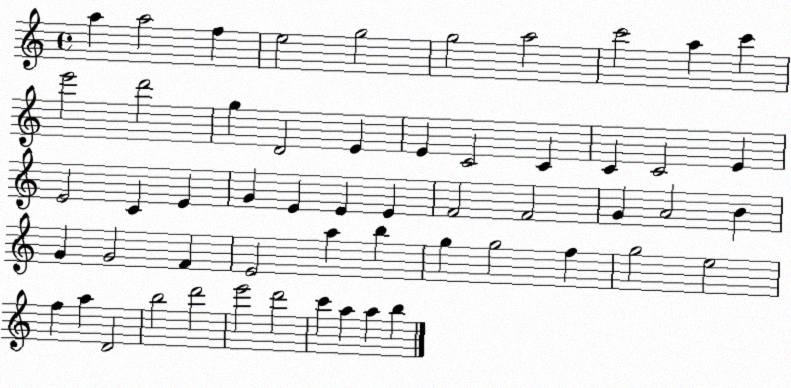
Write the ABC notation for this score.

X:1
T:
M:C
L:1/8
K:C
a2 a4 f2 | e4 g4 | g4 a4 | c'4 a2 c'2 |
e'4 d'4 | g2 D4 E2 | E2 C4 C2 | C2 C4 E2 |
E4 C2 E2 | G2 E2 E2 E2 | F4 F4 | G2 A4 B2 |
G2 G4 F2 | E4 a2 b2 | g2 g4 f2 | g4 e4 |
f2 a2 D4 | b4 d'4 | e'4 d'4 | c'2 a2 a2 b2 |]